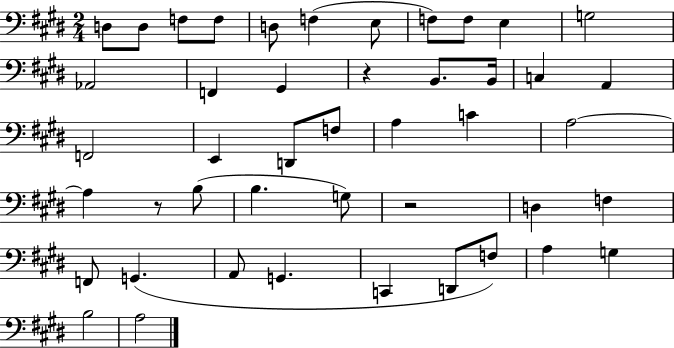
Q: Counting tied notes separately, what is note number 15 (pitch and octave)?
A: B2